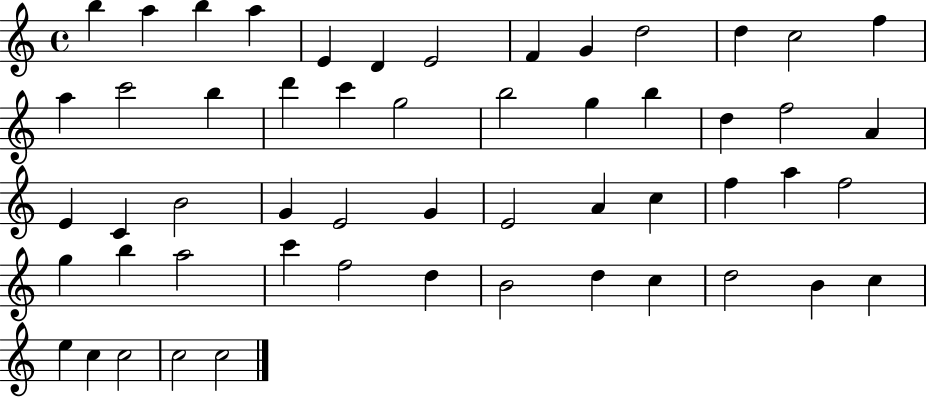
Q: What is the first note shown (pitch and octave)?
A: B5